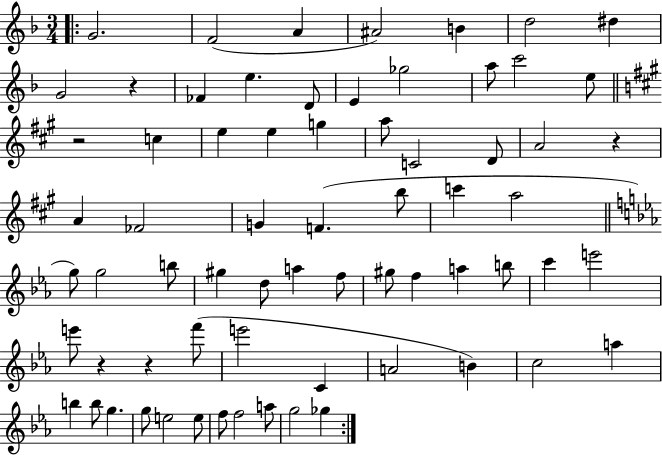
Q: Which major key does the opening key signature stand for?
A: F major